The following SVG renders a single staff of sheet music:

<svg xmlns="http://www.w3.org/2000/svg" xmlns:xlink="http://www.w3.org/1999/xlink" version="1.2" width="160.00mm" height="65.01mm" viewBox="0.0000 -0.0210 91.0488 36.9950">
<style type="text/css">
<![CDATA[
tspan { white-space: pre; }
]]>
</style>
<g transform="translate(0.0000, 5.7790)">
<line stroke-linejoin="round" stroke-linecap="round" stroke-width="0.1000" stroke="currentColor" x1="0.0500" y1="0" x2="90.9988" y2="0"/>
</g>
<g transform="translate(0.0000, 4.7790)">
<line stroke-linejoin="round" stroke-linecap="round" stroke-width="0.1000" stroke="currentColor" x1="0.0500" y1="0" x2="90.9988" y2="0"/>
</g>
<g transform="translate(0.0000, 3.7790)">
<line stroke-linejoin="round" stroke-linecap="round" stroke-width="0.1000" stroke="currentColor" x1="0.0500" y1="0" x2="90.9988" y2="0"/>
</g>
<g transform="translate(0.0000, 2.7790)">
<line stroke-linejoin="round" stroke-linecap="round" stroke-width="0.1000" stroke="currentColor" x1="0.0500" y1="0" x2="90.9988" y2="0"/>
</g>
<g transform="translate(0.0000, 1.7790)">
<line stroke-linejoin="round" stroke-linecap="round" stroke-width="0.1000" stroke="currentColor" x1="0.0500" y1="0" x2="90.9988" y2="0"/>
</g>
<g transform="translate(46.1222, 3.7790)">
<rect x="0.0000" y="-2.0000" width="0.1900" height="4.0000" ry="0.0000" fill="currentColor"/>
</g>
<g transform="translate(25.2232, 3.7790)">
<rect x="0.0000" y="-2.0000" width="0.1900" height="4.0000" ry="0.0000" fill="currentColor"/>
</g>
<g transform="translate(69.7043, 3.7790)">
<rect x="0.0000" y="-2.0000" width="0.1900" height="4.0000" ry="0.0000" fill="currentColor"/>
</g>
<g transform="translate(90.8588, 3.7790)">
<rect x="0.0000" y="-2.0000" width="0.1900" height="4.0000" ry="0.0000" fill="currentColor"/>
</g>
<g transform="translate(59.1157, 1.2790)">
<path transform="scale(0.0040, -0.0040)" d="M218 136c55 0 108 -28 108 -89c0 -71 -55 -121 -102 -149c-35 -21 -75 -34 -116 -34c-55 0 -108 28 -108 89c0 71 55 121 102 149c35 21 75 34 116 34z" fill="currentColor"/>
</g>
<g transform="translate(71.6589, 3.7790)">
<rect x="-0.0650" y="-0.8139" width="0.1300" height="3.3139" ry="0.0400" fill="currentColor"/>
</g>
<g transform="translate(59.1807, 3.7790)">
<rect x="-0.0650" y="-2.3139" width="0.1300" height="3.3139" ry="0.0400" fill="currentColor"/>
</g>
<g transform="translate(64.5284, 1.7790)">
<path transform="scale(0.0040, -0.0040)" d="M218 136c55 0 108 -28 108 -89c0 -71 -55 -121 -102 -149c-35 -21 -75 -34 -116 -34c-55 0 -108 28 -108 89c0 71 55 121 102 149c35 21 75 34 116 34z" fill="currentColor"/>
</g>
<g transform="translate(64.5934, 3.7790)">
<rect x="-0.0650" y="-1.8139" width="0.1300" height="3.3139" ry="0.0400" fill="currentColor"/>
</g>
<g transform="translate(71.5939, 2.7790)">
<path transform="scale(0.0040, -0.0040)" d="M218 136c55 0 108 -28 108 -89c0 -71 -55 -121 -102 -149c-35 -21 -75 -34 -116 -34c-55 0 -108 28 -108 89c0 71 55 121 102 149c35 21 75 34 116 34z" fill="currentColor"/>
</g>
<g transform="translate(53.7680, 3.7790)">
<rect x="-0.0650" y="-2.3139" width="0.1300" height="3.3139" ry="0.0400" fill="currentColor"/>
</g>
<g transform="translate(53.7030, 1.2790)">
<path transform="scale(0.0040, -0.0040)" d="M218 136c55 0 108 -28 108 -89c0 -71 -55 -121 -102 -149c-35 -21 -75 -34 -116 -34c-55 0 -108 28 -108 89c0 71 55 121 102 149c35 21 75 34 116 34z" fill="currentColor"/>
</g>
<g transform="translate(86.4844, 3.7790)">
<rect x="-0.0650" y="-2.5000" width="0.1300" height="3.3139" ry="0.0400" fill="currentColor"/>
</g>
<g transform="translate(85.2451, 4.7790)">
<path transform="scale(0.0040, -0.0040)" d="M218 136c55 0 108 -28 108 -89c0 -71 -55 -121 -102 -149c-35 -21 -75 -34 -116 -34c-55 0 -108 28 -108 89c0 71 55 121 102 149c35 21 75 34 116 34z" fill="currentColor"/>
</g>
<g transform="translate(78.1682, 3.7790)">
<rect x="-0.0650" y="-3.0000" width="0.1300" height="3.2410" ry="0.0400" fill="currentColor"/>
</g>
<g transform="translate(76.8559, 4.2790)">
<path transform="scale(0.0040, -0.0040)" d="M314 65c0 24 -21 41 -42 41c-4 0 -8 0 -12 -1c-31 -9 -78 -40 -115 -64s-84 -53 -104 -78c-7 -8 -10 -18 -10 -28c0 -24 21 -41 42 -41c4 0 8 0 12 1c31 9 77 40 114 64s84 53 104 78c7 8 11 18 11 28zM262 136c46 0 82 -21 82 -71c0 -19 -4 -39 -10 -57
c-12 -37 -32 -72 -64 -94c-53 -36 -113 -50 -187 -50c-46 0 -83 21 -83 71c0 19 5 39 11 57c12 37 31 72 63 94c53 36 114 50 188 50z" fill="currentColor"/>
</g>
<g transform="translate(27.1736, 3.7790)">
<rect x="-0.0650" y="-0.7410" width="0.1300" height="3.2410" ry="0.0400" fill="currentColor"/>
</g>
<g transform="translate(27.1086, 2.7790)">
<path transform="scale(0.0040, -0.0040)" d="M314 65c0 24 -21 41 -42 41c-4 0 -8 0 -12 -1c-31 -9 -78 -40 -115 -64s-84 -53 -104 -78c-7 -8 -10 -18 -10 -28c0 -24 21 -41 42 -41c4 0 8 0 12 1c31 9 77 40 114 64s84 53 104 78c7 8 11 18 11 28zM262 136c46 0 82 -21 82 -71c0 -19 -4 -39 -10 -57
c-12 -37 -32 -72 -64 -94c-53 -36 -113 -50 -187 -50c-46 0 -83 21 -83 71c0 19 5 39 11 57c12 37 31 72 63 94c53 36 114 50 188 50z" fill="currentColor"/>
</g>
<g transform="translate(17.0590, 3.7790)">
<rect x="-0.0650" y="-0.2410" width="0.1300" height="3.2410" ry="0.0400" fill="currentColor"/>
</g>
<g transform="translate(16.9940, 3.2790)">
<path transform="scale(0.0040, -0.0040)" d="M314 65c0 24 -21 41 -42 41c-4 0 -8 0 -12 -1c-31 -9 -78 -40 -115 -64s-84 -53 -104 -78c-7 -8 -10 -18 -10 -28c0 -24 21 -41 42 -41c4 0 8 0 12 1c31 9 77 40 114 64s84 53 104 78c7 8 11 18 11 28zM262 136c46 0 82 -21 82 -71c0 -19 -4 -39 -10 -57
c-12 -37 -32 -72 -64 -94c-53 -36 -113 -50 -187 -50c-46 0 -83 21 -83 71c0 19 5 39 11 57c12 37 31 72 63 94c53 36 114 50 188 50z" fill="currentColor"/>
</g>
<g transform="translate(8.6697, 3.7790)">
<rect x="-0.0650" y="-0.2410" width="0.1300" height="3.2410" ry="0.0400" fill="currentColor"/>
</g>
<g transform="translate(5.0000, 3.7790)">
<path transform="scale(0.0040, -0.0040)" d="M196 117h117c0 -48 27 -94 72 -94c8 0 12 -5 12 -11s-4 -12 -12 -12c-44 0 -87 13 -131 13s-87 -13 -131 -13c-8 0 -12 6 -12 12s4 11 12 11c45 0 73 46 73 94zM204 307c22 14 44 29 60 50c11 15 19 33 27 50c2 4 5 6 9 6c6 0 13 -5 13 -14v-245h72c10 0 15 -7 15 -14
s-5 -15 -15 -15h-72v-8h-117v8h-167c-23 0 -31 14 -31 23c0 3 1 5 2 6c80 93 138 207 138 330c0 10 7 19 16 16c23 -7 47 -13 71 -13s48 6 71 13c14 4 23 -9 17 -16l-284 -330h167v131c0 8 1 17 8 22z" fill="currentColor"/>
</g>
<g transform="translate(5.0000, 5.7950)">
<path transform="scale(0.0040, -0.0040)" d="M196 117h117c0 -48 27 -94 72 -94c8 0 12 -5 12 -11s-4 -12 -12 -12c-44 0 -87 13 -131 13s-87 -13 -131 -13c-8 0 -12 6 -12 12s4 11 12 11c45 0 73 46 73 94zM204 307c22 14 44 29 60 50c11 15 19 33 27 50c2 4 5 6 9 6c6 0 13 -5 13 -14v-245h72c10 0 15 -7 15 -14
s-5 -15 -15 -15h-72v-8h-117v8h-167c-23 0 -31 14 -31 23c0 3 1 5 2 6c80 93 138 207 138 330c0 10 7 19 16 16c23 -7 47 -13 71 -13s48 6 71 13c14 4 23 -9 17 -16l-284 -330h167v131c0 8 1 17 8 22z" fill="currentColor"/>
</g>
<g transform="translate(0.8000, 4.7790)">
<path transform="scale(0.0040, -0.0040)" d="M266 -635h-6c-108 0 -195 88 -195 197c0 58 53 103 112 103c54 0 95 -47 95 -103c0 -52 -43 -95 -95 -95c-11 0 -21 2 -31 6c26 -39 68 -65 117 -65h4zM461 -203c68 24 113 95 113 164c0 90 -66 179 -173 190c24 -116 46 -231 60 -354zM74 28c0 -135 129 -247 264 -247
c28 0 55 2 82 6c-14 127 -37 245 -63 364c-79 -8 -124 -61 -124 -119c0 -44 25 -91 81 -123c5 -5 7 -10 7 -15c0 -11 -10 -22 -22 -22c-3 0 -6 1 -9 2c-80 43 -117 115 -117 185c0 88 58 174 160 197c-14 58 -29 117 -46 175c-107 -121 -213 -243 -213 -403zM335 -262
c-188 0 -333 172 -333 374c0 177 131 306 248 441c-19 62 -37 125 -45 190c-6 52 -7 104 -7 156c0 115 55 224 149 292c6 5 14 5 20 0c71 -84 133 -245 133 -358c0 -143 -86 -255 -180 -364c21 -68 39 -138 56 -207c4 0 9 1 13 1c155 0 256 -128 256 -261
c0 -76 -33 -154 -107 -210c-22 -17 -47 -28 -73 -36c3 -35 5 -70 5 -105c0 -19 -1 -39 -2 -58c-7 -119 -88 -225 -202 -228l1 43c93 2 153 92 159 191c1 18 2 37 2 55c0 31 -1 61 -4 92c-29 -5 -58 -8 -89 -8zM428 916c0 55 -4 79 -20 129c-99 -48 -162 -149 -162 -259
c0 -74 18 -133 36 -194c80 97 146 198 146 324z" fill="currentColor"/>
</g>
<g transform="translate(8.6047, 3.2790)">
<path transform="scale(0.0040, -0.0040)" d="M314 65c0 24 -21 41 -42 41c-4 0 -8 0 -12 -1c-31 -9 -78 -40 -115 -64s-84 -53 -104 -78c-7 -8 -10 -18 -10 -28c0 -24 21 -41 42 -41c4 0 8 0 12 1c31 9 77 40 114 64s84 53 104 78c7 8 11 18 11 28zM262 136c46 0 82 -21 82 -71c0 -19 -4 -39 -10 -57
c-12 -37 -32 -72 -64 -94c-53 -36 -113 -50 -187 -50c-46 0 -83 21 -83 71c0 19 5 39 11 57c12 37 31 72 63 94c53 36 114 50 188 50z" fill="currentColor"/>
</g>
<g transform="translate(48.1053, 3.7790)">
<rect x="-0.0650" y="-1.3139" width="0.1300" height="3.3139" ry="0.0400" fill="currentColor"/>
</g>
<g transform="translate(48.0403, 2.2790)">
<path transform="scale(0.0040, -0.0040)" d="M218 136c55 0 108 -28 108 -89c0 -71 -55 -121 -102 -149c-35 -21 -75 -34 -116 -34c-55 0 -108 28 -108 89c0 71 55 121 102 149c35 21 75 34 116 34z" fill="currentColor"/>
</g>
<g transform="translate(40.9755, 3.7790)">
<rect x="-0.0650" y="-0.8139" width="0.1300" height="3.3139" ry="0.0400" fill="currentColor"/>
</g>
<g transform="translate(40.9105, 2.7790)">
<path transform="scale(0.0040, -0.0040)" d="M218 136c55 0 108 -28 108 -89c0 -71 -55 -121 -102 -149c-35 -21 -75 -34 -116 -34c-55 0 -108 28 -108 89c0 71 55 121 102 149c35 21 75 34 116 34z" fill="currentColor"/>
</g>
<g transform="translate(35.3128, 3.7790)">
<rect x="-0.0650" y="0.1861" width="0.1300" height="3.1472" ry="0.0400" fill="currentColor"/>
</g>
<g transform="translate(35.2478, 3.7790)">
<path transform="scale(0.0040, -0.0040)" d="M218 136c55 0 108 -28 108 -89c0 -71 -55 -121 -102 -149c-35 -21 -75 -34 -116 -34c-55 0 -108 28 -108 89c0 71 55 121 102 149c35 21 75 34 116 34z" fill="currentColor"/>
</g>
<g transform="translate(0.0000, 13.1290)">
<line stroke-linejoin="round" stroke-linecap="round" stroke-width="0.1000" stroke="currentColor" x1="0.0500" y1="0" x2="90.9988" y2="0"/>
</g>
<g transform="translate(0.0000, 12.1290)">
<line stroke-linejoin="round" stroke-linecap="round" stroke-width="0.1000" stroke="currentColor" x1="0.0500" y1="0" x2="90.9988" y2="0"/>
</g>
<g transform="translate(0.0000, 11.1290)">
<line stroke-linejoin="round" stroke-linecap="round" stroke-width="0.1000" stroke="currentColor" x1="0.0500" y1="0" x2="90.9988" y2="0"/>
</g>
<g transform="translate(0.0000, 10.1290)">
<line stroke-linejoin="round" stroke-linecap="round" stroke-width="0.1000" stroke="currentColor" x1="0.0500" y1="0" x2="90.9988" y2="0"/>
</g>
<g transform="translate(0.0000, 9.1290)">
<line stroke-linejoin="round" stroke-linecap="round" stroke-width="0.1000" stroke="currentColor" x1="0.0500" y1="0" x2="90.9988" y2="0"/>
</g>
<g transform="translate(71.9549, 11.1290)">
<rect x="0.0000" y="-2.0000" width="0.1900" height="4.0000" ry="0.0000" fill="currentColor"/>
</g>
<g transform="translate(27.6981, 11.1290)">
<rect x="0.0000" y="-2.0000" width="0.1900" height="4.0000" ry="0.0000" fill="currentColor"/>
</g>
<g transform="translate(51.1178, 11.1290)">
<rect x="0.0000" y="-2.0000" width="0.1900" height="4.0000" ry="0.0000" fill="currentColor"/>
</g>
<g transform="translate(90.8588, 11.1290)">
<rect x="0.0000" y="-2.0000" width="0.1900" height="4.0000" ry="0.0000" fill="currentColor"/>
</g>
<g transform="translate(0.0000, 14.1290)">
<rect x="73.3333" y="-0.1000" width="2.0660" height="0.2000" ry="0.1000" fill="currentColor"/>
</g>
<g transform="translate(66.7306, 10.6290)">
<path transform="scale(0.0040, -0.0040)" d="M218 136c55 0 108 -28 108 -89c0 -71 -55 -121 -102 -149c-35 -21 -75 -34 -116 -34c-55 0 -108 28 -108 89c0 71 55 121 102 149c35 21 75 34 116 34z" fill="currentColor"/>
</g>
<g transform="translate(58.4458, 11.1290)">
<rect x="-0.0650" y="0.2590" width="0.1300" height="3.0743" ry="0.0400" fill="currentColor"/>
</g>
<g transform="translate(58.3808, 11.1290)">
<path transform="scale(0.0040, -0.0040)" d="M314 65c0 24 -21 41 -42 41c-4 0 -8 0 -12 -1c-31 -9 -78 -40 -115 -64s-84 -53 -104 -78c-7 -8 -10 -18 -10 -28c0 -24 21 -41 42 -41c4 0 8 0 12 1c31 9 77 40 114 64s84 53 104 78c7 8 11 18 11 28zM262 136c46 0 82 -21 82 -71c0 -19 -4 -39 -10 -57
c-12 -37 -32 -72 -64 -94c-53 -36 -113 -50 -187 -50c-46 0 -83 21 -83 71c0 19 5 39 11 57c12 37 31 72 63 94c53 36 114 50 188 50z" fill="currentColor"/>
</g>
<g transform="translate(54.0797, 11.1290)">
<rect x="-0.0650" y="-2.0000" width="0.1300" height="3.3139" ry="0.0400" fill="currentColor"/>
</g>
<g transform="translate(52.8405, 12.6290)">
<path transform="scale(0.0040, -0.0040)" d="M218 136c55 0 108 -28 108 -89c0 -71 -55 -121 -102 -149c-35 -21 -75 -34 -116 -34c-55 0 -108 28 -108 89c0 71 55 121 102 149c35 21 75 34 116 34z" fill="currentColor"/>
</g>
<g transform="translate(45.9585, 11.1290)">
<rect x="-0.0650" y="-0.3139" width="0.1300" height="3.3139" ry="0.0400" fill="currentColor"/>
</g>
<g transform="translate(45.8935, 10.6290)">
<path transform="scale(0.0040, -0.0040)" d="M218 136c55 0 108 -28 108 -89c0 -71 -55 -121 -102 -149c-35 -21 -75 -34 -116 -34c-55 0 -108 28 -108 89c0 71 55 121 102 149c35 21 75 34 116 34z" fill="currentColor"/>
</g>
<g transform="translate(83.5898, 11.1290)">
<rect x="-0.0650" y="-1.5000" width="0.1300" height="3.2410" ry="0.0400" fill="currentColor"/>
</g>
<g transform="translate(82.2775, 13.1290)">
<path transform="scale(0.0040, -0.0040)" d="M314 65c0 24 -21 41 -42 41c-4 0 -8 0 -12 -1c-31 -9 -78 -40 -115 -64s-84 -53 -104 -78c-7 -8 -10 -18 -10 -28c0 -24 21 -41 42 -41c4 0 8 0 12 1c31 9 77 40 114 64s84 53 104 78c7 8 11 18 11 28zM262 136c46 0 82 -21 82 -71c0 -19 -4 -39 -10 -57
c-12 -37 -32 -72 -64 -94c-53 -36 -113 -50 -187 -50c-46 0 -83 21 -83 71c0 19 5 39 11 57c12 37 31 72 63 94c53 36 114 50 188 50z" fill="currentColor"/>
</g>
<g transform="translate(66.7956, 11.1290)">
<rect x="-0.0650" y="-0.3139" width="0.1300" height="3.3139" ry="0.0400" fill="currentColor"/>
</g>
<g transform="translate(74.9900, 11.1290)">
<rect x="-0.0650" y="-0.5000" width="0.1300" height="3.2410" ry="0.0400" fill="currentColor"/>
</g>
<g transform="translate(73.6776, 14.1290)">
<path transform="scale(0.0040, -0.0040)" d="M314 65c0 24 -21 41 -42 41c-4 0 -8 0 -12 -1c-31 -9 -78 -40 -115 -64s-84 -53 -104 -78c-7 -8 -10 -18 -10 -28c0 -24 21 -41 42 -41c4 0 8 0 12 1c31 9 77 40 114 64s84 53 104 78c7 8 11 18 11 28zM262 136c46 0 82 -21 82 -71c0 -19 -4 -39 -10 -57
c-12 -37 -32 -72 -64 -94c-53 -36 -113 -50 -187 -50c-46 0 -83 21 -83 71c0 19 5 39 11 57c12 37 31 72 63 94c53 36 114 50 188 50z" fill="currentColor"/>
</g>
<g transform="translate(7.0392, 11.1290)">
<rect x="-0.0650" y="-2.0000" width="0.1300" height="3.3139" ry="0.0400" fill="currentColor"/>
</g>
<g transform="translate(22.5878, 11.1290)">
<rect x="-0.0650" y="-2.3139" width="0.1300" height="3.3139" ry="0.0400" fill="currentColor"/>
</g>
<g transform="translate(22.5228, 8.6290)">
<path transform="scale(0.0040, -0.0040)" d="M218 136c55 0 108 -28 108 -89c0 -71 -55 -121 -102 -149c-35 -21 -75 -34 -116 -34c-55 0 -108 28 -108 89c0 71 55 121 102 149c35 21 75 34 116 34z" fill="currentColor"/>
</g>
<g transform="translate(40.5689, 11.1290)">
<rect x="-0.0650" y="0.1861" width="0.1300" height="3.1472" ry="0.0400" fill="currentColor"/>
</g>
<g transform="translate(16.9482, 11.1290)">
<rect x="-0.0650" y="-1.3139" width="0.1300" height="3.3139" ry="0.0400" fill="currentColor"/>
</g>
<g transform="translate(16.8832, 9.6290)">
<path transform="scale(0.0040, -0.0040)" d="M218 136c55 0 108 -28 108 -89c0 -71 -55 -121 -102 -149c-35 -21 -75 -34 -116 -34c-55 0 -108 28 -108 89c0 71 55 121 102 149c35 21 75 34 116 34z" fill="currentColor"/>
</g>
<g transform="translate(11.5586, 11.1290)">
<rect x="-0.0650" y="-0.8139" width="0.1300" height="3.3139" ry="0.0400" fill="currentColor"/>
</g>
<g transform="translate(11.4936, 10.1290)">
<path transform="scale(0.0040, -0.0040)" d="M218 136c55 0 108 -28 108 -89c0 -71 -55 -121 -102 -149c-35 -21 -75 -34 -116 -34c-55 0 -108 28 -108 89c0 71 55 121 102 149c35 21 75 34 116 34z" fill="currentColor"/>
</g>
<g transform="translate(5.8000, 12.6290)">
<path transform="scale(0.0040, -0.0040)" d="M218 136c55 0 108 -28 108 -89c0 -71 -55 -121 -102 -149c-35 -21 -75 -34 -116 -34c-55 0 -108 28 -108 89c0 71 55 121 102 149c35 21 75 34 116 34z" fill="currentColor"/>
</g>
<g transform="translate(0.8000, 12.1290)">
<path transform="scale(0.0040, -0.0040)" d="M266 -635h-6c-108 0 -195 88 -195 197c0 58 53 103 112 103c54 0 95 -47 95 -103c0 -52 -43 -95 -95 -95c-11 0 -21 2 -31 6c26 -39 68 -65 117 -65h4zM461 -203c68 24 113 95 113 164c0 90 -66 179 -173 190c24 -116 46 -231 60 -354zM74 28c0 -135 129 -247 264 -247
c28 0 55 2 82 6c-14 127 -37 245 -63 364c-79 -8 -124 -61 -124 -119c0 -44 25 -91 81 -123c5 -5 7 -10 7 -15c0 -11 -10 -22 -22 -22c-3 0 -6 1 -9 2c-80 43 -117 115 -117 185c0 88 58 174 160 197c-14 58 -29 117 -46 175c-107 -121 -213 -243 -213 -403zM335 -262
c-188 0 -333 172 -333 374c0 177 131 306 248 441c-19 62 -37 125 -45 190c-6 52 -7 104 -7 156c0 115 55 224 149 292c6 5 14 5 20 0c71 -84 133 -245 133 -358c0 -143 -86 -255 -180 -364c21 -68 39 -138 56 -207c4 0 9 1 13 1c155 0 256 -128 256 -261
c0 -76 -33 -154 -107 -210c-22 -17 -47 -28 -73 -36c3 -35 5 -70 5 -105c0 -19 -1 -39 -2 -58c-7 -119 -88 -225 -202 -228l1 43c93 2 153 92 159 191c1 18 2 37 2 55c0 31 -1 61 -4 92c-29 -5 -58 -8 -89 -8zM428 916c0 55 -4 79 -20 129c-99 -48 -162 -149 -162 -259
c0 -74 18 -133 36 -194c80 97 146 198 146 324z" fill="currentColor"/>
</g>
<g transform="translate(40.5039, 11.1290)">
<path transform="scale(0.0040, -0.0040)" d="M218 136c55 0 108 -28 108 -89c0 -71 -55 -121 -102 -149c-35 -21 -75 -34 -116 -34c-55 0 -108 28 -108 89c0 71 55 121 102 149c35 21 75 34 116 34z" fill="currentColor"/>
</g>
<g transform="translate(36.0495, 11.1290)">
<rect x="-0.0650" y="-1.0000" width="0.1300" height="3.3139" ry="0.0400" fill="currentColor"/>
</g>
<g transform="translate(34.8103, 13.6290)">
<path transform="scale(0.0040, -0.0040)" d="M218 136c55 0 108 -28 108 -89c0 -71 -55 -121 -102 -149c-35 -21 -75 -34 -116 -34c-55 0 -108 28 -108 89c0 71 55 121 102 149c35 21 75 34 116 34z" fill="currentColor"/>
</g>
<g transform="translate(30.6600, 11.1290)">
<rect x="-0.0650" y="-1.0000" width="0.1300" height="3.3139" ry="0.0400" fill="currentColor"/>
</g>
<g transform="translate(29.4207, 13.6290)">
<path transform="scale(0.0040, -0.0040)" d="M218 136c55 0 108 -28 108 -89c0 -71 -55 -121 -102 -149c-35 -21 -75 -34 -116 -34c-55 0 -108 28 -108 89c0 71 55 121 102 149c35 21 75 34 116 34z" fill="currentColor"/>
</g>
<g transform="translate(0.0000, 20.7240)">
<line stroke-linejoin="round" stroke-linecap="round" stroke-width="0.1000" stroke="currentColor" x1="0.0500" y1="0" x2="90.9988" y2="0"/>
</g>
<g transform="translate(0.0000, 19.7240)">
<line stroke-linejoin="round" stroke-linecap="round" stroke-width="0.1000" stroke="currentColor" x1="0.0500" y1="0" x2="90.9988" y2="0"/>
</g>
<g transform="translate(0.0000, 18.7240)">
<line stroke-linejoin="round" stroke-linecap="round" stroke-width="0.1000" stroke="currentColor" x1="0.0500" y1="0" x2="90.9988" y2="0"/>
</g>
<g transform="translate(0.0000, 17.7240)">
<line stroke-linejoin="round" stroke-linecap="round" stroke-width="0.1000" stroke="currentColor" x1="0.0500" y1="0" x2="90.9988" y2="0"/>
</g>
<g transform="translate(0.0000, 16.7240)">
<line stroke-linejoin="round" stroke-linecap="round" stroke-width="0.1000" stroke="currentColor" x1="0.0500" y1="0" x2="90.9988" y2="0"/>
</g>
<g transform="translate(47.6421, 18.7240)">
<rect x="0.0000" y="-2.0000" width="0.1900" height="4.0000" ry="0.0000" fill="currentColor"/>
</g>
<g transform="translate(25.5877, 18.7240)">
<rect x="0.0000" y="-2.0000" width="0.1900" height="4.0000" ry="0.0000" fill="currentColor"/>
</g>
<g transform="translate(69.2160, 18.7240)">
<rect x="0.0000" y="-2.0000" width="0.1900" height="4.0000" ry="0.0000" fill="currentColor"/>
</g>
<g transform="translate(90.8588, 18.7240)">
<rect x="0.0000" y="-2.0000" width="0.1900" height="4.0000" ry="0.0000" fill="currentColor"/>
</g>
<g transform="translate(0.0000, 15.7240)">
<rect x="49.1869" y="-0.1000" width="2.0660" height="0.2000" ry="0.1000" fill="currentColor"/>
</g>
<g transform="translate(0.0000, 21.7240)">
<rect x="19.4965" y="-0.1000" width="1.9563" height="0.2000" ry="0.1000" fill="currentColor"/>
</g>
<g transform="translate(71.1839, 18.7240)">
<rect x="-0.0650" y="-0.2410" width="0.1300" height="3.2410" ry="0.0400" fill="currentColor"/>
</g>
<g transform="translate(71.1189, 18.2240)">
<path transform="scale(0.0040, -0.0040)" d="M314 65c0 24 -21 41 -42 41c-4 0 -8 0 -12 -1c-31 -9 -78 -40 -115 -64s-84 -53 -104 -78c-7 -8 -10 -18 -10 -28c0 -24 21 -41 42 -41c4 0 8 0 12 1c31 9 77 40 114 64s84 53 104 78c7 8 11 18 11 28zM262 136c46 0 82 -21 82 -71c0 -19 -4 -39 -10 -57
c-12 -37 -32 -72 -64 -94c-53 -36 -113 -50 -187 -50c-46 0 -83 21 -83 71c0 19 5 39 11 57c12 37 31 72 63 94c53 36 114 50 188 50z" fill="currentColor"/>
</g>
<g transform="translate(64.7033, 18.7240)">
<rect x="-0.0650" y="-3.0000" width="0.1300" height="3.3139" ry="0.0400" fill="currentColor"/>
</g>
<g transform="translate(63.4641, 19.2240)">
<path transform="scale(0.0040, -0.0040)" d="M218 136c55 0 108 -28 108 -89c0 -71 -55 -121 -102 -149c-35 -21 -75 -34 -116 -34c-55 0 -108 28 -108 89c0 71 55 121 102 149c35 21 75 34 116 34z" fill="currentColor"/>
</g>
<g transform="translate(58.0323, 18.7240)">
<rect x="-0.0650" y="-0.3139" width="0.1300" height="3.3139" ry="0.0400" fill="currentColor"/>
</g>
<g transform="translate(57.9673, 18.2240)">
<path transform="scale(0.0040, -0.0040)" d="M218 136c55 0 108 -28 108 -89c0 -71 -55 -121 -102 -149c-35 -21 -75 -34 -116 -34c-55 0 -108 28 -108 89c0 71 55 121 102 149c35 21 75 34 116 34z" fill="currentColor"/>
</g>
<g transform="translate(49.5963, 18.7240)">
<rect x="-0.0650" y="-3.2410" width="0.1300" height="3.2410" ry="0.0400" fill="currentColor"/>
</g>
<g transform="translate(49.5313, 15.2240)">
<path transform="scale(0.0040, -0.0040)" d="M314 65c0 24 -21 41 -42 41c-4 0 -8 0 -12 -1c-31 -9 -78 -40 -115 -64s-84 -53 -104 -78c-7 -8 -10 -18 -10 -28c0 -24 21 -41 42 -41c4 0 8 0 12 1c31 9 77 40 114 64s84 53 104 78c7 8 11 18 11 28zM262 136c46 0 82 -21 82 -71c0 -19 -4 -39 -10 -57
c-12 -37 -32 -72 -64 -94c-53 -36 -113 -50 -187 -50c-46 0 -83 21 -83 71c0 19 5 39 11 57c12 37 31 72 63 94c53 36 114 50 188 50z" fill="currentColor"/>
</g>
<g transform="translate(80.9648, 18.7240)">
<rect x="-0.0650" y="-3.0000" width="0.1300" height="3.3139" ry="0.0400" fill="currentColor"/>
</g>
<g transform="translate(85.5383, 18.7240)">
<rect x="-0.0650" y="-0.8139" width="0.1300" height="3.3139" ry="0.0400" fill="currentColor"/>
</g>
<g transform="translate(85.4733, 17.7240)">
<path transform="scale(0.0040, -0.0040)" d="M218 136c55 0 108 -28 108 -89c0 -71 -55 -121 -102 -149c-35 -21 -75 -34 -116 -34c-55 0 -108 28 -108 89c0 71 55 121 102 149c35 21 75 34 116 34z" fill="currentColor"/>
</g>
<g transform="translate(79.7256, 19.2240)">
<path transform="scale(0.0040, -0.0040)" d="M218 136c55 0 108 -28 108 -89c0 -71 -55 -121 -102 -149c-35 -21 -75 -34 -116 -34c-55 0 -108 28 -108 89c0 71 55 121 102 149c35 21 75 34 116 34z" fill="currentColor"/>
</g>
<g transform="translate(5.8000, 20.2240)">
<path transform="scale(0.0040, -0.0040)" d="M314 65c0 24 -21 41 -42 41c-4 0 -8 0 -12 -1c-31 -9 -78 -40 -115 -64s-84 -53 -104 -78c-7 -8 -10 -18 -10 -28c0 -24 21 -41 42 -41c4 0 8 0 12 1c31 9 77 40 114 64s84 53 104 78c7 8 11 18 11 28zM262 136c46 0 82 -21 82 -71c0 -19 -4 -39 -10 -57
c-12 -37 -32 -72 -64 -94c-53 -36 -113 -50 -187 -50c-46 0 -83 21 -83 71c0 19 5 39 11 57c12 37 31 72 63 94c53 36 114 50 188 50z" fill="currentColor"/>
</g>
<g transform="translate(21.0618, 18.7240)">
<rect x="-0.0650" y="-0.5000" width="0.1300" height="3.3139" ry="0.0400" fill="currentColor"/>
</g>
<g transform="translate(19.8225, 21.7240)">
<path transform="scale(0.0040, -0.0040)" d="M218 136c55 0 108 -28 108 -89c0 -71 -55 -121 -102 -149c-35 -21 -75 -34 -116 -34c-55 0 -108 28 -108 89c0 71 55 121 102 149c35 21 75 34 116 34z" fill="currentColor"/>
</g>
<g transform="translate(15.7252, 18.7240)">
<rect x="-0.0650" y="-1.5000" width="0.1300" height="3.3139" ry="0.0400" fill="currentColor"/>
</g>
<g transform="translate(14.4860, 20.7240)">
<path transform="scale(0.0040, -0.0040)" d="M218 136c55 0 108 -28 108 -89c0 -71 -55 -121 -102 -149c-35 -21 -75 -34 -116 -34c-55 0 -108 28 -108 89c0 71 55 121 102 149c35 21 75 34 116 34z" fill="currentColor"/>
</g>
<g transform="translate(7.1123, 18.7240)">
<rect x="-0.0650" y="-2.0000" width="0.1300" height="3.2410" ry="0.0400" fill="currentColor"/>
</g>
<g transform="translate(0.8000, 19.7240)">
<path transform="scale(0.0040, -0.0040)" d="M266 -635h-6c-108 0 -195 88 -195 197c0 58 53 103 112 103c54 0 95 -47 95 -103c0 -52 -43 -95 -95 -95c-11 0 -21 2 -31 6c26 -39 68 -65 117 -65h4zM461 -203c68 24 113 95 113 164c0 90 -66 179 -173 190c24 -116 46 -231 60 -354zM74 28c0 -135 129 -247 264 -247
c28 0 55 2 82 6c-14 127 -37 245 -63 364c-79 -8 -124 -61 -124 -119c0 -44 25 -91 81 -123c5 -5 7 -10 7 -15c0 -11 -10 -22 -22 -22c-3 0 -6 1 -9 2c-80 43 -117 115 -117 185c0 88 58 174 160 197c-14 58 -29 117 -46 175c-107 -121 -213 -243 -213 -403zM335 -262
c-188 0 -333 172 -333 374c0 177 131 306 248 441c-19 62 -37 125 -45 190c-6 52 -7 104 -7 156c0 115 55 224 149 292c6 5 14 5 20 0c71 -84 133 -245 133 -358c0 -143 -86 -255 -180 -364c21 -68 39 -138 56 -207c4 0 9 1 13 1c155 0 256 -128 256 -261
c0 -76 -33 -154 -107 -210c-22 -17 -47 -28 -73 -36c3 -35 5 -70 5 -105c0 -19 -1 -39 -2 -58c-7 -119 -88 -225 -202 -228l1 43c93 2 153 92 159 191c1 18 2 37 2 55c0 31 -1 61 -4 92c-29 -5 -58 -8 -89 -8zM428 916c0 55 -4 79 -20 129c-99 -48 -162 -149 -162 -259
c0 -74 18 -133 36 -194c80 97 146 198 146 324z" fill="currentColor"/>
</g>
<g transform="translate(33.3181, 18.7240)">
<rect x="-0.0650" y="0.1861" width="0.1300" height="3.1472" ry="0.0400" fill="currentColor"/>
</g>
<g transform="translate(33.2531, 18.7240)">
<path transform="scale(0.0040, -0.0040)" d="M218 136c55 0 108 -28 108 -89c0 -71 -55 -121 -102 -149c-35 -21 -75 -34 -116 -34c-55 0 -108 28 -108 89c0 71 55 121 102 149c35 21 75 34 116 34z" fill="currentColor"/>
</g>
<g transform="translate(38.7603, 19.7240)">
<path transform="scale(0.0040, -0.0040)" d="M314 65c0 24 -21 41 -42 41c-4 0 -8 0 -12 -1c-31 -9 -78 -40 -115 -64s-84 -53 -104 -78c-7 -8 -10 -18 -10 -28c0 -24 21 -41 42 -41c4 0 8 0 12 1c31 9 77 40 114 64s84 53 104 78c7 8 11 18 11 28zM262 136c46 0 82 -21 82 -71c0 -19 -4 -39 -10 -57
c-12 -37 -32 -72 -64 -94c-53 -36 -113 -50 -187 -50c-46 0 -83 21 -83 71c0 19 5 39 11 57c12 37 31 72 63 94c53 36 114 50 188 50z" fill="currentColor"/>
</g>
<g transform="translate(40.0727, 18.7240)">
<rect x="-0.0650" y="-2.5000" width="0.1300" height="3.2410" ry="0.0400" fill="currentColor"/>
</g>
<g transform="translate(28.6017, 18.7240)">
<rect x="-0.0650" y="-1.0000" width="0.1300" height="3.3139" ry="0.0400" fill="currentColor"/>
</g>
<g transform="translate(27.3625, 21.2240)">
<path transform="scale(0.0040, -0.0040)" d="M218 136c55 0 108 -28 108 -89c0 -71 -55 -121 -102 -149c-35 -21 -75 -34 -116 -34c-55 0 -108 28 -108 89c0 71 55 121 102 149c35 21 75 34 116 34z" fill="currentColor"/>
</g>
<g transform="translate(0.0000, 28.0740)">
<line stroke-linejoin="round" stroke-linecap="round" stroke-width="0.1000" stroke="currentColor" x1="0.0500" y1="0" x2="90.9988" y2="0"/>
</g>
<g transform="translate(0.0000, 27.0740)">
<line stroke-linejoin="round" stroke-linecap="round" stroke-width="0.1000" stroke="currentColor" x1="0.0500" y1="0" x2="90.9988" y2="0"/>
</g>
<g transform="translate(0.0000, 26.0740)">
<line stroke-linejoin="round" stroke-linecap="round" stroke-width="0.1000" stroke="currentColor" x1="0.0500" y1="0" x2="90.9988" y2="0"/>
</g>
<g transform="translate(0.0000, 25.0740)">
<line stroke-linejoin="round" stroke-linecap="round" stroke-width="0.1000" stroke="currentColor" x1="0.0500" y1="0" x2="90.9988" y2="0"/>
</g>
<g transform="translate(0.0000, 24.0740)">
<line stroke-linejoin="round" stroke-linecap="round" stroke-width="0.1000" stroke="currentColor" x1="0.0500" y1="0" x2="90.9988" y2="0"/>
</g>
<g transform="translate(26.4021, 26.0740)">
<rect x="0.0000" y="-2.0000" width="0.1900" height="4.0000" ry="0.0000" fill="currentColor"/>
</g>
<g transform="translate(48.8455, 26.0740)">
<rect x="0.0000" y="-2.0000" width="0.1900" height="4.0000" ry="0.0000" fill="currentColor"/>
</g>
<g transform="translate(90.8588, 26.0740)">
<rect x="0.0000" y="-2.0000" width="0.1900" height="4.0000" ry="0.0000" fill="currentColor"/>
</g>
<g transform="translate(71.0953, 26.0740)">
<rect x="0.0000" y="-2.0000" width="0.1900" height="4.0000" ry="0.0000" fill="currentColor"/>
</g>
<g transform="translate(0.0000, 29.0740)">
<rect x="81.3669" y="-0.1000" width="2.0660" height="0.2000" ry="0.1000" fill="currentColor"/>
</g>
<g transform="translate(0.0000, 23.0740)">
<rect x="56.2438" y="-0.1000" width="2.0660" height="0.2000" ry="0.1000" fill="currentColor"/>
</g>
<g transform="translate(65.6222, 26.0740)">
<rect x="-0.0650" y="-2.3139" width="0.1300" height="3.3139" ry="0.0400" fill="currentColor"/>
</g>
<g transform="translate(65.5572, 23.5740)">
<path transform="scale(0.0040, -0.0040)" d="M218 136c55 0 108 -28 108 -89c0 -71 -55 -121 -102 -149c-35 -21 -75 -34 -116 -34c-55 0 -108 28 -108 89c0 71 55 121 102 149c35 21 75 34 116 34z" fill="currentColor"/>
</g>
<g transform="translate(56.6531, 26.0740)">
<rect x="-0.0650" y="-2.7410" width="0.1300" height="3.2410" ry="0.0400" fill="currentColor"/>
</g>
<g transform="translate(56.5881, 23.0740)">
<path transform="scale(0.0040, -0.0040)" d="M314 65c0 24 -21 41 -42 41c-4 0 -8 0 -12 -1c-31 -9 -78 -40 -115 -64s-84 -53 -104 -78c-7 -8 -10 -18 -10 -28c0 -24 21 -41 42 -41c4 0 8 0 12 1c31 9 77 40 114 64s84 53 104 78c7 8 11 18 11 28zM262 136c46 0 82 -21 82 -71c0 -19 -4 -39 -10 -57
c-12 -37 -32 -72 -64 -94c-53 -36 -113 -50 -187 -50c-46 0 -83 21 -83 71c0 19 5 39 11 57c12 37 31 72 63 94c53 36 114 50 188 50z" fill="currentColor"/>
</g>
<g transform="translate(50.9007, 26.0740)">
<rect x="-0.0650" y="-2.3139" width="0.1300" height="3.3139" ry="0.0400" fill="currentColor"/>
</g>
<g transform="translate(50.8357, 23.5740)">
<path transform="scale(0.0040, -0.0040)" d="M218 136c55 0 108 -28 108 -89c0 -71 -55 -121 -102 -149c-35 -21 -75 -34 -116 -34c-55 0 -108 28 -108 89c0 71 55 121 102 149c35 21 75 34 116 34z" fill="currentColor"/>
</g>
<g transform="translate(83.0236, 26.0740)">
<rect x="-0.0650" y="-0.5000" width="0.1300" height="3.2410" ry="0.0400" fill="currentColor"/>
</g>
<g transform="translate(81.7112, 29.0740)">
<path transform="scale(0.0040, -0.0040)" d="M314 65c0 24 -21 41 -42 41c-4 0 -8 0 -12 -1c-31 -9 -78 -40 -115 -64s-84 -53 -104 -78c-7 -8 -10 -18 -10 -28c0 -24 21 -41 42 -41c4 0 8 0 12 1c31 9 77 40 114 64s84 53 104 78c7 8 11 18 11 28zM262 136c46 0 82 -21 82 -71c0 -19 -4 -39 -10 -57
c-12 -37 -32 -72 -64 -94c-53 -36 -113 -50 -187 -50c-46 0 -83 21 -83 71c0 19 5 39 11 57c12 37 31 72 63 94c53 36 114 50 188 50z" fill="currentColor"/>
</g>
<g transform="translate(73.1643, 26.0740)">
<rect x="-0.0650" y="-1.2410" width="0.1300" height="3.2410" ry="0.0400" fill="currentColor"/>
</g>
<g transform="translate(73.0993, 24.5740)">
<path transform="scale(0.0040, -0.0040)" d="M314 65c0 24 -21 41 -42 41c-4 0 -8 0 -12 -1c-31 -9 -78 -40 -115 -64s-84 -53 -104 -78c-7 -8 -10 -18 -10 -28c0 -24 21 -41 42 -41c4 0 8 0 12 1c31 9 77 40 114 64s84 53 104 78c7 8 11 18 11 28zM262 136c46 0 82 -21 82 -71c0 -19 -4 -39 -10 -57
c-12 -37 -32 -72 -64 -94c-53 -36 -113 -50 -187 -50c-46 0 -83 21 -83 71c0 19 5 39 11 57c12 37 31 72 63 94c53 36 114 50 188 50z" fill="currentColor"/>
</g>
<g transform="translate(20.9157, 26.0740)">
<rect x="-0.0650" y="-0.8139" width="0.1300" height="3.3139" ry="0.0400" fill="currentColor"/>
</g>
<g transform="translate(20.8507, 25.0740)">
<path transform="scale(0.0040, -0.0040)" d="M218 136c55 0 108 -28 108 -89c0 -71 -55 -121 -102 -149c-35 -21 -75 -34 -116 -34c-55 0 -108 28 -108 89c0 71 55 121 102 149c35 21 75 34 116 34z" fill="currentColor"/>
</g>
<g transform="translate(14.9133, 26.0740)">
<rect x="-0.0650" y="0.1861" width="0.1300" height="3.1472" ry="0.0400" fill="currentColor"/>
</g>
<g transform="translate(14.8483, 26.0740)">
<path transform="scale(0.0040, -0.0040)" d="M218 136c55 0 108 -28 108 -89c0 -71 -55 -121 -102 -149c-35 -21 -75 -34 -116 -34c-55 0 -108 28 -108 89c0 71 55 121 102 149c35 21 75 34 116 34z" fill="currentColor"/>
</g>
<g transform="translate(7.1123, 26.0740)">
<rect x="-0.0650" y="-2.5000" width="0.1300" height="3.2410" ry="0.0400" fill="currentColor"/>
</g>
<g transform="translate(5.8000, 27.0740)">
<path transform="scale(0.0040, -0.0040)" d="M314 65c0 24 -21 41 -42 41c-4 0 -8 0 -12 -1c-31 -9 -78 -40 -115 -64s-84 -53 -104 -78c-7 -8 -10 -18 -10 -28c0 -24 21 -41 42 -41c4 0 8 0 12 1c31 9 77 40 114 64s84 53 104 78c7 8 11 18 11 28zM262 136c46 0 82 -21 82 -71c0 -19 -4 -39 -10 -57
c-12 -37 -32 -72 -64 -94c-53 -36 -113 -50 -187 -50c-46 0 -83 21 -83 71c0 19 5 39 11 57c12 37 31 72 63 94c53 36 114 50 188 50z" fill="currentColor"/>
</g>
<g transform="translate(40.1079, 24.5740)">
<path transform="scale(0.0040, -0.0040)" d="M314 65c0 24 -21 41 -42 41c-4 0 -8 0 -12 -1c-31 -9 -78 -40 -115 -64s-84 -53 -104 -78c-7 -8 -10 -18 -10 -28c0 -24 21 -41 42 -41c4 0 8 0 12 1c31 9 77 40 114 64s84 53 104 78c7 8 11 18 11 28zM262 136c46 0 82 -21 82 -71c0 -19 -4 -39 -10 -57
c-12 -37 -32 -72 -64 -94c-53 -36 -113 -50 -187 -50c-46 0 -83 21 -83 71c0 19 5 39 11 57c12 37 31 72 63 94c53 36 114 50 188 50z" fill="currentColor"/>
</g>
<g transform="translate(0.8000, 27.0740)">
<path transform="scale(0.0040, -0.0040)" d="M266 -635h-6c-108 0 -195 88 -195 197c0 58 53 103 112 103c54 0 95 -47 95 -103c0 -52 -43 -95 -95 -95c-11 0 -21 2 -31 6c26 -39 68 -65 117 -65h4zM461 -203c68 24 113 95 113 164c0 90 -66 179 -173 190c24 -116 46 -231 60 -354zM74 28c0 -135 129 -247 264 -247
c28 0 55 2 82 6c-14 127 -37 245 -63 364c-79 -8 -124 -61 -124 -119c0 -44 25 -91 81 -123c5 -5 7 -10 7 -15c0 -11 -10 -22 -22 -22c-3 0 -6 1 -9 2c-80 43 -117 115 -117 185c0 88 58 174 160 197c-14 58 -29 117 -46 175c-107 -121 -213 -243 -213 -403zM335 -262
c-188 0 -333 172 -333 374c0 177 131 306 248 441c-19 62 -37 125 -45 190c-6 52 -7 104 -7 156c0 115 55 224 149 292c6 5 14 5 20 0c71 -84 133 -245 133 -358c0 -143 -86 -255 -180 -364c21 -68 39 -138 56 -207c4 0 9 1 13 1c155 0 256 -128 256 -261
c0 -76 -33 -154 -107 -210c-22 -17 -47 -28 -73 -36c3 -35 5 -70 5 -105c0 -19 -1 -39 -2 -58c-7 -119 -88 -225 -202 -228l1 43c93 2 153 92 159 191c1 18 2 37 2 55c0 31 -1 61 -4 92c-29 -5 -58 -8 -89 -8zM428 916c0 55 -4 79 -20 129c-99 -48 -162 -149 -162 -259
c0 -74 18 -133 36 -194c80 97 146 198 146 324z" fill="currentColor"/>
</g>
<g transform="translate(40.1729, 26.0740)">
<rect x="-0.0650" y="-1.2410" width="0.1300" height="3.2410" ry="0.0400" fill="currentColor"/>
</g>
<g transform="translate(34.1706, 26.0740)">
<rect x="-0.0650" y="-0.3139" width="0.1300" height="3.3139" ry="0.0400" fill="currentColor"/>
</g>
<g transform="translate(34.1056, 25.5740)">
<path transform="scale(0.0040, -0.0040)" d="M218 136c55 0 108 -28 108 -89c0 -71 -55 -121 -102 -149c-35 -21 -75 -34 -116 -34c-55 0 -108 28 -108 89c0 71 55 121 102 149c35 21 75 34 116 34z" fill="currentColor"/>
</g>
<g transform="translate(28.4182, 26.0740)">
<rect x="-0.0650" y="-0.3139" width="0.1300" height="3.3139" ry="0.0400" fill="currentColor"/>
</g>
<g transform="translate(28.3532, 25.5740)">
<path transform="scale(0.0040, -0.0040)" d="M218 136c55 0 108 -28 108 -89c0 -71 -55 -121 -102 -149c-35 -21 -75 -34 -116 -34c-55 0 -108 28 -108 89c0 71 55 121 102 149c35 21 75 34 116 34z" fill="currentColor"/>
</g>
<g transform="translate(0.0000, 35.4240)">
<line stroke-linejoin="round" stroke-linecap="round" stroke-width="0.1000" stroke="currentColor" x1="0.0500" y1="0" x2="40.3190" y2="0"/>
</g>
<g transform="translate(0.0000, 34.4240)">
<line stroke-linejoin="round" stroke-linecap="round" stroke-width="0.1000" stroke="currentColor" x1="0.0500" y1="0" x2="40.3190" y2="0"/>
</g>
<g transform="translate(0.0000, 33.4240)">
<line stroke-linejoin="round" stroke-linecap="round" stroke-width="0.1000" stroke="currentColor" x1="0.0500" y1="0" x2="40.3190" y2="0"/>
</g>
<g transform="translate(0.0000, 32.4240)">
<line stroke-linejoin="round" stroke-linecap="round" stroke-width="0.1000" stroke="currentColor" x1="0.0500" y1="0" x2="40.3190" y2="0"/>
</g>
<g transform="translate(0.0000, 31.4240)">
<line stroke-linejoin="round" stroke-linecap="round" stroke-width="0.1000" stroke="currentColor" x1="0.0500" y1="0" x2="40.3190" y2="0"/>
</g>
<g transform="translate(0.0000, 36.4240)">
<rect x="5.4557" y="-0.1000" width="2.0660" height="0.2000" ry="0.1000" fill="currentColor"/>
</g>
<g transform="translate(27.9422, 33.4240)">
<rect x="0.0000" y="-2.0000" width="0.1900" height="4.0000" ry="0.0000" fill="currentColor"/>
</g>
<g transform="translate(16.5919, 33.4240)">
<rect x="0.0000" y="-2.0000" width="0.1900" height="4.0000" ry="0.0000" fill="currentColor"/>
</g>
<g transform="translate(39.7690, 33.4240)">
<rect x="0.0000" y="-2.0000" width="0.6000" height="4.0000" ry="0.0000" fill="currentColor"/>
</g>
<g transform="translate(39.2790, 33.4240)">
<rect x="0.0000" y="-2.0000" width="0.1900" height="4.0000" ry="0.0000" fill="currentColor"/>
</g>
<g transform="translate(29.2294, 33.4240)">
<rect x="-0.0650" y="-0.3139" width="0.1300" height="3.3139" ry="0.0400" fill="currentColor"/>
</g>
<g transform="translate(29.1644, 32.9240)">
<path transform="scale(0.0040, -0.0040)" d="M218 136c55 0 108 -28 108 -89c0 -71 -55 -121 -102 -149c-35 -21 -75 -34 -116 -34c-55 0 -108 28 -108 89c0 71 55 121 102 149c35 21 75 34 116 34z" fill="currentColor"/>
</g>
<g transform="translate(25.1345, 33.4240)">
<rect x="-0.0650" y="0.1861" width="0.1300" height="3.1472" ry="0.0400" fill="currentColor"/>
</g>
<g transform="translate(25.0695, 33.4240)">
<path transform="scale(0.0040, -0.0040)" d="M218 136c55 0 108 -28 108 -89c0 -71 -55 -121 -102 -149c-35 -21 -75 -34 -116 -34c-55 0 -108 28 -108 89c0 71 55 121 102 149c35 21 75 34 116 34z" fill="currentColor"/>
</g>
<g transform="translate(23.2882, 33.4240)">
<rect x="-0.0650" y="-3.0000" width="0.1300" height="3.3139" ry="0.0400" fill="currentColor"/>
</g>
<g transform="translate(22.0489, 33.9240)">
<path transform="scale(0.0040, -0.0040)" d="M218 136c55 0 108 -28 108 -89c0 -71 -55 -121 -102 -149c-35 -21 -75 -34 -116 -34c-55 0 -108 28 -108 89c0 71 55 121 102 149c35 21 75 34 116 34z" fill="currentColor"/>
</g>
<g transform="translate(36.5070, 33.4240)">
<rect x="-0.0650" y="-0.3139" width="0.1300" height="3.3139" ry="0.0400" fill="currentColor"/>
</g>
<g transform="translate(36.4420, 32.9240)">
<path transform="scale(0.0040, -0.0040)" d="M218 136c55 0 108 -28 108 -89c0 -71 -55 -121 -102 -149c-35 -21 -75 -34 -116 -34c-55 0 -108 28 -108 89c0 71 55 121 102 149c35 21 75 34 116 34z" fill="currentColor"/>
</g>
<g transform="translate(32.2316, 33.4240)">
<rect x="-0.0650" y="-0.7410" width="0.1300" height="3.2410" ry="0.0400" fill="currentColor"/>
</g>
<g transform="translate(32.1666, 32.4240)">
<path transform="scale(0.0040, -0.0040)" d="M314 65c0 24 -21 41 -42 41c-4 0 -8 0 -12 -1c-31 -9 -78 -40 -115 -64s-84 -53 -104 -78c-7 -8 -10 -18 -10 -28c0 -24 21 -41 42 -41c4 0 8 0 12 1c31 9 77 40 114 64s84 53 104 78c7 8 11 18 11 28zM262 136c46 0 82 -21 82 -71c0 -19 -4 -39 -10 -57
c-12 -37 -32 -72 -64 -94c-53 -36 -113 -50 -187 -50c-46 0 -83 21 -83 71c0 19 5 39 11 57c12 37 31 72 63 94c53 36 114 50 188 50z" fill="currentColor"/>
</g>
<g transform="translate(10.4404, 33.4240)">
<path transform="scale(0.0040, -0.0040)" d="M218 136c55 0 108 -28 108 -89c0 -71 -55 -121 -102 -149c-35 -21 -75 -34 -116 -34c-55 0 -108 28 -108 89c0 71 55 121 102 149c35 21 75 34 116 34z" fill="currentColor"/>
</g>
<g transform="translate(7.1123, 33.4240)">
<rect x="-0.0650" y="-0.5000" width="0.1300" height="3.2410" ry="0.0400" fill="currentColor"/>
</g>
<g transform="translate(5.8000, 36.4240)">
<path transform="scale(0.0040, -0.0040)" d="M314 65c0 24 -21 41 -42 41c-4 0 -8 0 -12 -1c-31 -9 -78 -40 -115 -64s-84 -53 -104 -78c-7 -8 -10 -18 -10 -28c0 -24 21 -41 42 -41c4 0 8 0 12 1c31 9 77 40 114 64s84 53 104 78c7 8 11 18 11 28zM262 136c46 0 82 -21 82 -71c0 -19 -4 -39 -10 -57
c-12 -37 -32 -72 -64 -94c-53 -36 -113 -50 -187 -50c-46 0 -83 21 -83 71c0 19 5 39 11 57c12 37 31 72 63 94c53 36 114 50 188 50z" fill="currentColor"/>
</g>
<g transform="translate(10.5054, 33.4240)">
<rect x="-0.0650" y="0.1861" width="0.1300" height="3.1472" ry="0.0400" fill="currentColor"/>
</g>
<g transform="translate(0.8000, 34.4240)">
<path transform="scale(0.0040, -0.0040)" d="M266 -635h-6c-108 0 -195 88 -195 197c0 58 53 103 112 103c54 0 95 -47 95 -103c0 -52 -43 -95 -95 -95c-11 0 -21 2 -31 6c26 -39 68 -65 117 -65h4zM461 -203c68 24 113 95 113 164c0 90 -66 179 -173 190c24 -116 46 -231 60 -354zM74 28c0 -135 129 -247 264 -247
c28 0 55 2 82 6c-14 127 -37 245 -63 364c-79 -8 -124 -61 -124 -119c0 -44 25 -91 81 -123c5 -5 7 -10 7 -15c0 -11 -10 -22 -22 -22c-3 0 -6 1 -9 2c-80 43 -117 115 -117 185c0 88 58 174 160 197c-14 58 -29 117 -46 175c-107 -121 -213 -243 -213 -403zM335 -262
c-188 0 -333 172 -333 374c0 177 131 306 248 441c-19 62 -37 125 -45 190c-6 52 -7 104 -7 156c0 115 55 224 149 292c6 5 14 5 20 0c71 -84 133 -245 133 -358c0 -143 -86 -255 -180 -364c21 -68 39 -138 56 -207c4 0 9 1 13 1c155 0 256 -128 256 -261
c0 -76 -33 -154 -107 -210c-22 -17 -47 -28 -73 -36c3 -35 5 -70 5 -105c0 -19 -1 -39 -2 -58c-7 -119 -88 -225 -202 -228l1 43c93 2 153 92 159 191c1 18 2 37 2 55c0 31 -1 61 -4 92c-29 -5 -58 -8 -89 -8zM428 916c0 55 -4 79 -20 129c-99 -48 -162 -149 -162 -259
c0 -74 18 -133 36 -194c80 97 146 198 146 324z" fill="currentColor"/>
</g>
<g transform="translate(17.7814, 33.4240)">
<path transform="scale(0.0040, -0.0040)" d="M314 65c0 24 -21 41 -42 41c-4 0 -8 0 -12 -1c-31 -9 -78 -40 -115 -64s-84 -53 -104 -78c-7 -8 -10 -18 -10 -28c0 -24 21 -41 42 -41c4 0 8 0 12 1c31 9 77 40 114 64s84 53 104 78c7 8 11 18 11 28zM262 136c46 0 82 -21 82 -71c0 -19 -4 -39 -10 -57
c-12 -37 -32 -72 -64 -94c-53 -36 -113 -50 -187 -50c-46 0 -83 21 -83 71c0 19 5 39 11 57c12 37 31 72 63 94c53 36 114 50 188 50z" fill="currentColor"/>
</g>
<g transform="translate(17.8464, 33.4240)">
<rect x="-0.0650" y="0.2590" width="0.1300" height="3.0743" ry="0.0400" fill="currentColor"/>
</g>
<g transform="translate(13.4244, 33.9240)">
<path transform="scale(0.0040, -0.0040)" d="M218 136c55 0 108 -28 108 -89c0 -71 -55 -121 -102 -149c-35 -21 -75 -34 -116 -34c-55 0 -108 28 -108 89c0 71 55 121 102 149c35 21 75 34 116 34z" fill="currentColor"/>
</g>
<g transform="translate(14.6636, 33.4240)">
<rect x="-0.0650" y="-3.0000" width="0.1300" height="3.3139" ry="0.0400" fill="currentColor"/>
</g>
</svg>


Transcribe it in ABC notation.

X:1
T:
M:4/4
L:1/8
K:C
c4 c4 | d4 B2 d2 | e2 g2 g2 f2 | d2 A4 G2 |
F2 d2 e2 g2 | D2 D2 B2 c2 | F2 B4 c2 | C4 E4 |
F4 E2 C2 | D2 B2 G4 | b4 c2 A2 | c4 A2 d2 |
G4 B2 d2 | c2 c2 e4 | g2 a4 g2 | e4 C4 |
C4 B2 A2 | B4 A2 B2 | c2 d4 c2 |]